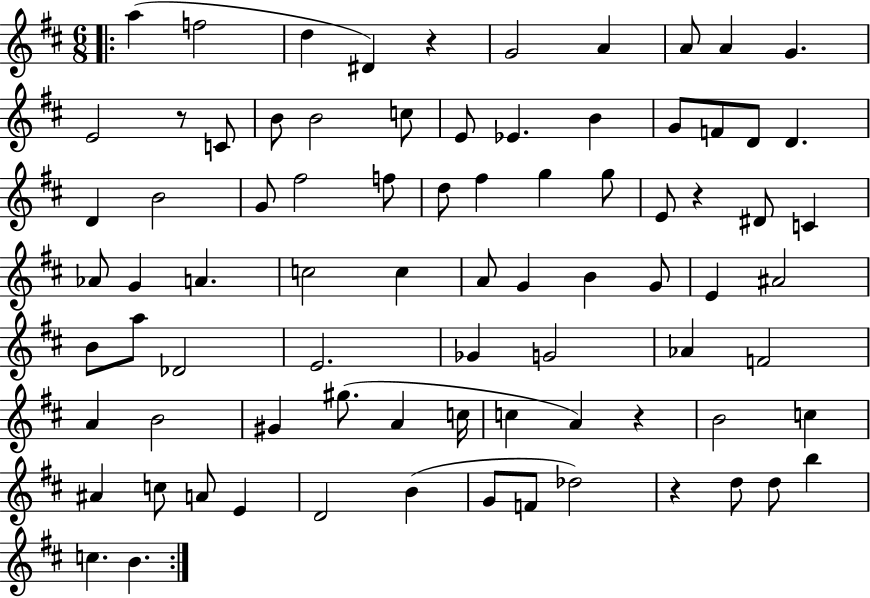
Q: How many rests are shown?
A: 5